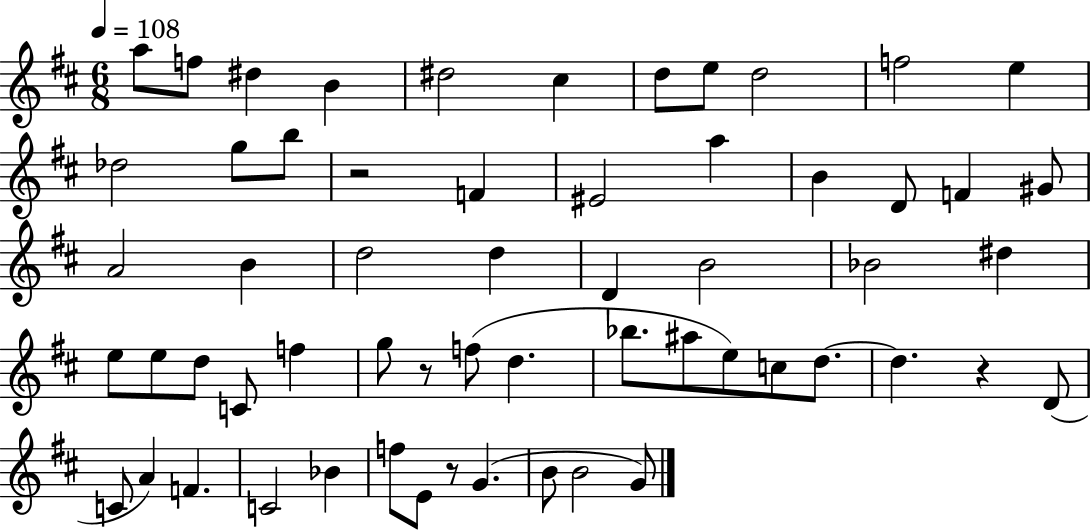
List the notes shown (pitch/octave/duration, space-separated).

A5/e F5/e D#5/q B4/q D#5/h C#5/q D5/e E5/e D5/h F5/h E5/q Db5/h G5/e B5/e R/h F4/q E#4/h A5/q B4/q D4/e F4/q G#4/e A4/h B4/q D5/h D5/q D4/q B4/h Bb4/h D#5/q E5/e E5/e D5/e C4/e F5/q G5/e R/e F5/e D5/q. Bb5/e. A#5/e E5/e C5/e D5/e. D5/q. R/q D4/e C4/e A4/q F4/q. C4/h Bb4/q F5/e E4/e R/e G4/q. B4/e B4/h G4/e